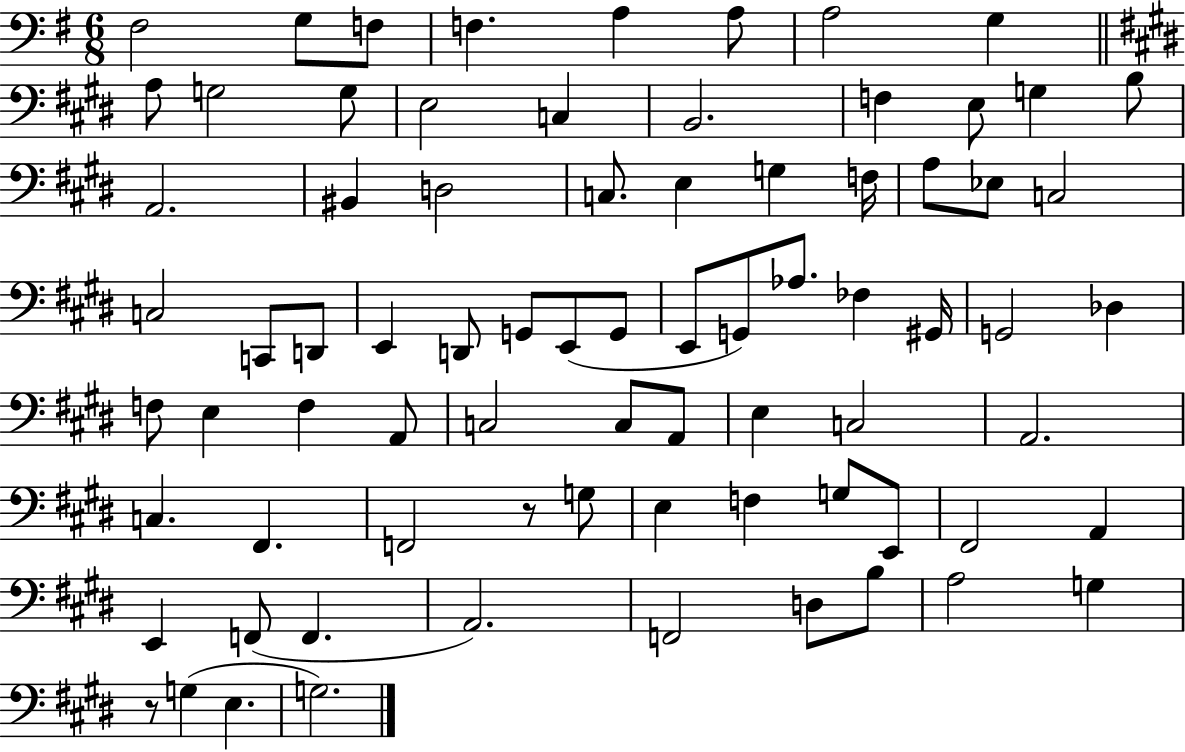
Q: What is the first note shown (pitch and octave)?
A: F#3